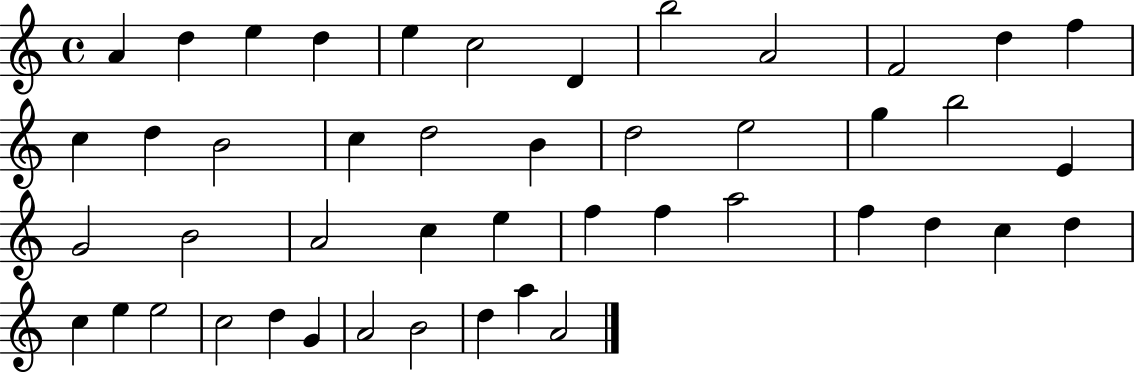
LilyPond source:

{
  \clef treble
  \time 4/4
  \defaultTimeSignature
  \key c \major
  a'4 d''4 e''4 d''4 | e''4 c''2 d'4 | b''2 a'2 | f'2 d''4 f''4 | \break c''4 d''4 b'2 | c''4 d''2 b'4 | d''2 e''2 | g''4 b''2 e'4 | \break g'2 b'2 | a'2 c''4 e''4 | f''4 f''4 a''2 | f''4 d''4 c''4 d''4 | \break c''4 e''4 e''2 | c''2 d''4 g'4 | a'2 b'2 | d''4 a''4 a'2 | \break \bar "|."
}